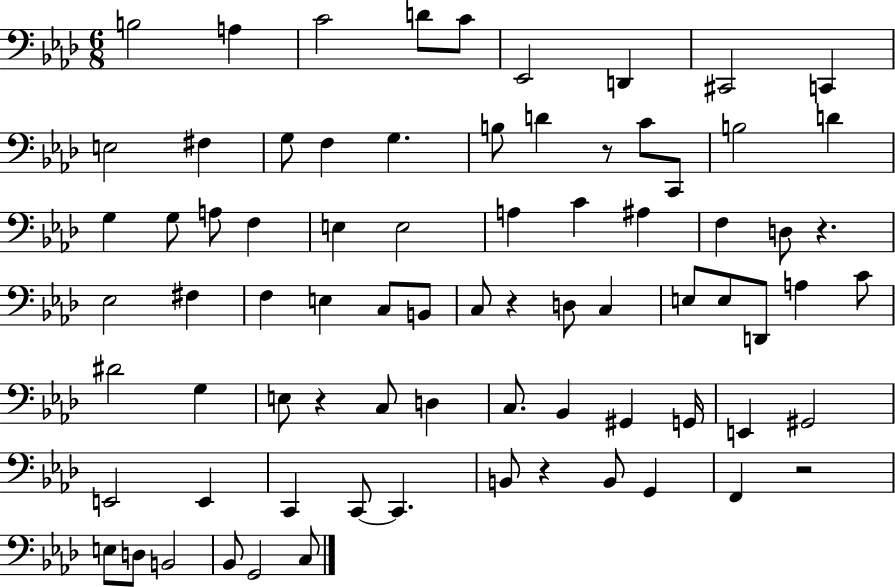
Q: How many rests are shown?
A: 6